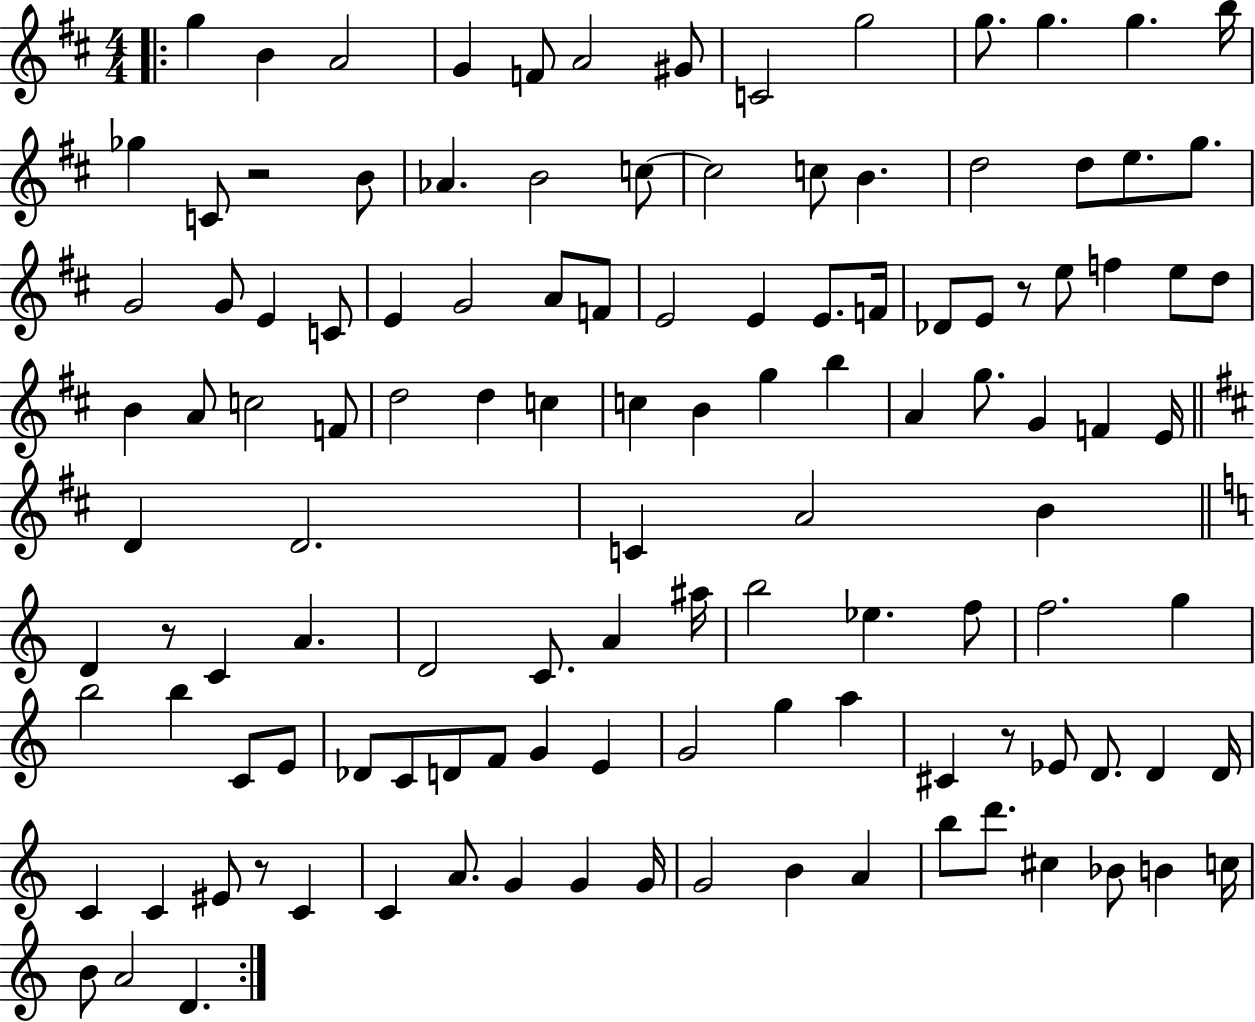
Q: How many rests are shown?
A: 5